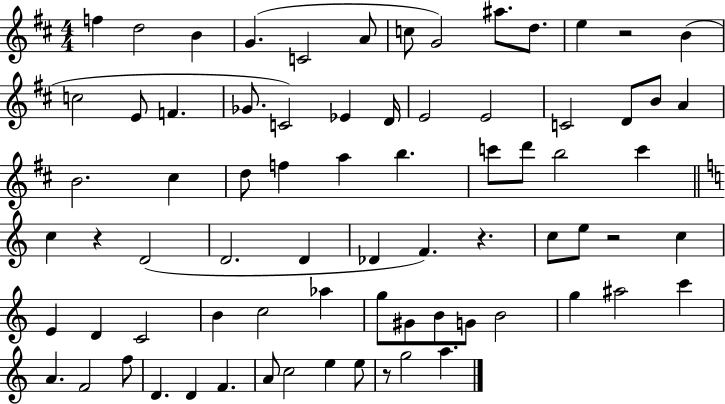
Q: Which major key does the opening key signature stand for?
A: D major